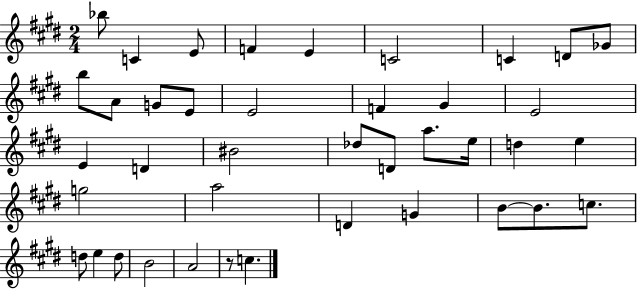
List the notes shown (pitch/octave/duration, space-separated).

Bb5/e C4/q E4/e F4/q E4/q C4/h C4/q D4/e Gb4/e B5/e A4/e G4/e E4/e E4/h F4/q G#4/q E4/h E4/q D4/q B#4/h Db5/e D4/e A5/e. E5/s D5/q E5/q G5/h A5/h D4/q G4/q B4/e B4/e. C5/e. D5/e E5/q D5/e B4/h A4/h R/e C5/q.